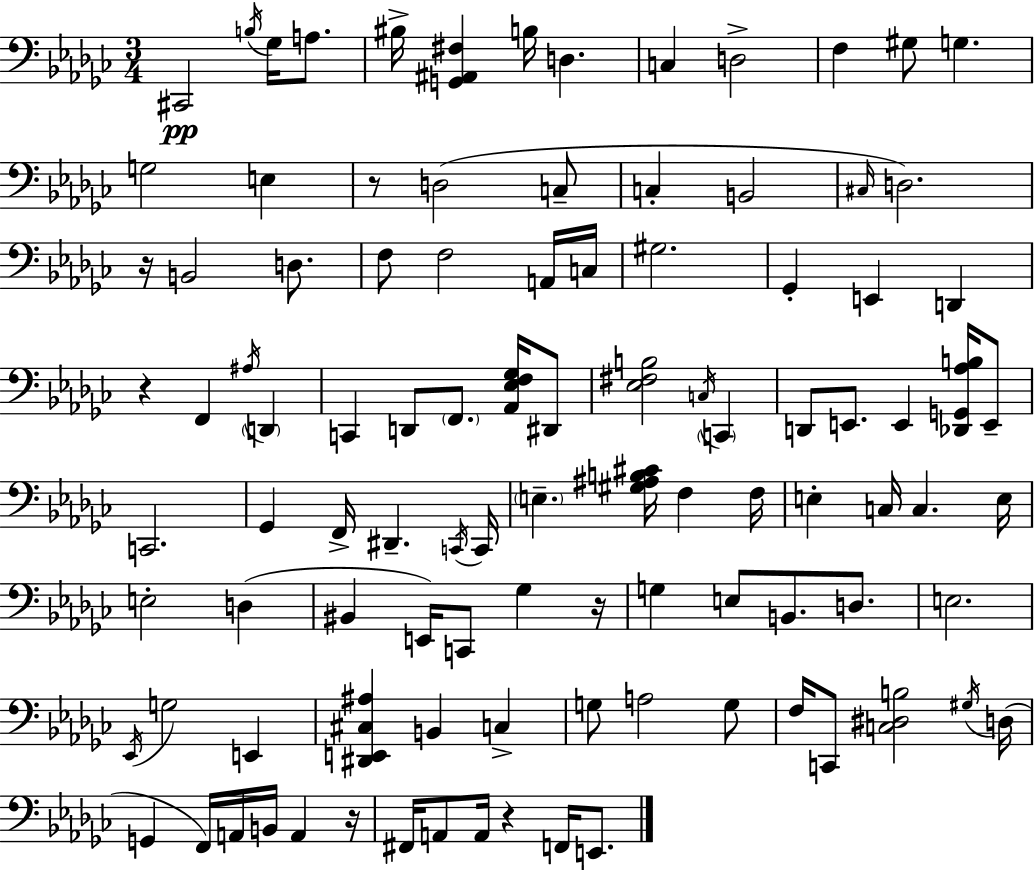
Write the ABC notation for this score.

X:1
T:
M:3/4
L:1/8
K:Ebm clef=bass
!pp!^C,,4 {/=B,/2} G,/2 =A,3/2 | !accent!^B,/2 [=G,,^A,,^F,]2 =B,/2 =D,3 | =C,2 !accent!=D,4 | F,2 ^G, =G,3 |
=G,4 =E,2 | z (=D,4 !tenuto!=C, | .=C,2 =B,,4 | {^C,/2} =D,6) |
z/2 =B,,4 =D,3/2 | F, F,4 =A,,/2 =C,/2 | ^G,6 | .G,,2 =E,,2 =D,,2 |
z2 F,,2 {/^A,/2} =D,,2 | =C,,2 =D,, F,,3/2 [A,,E,F,G,]/2 ^D,, | [E,^F,=B,]4 {/=C,/2} =C,,2 | =D,, =E,,3/2 =E,,2 [_D,,=G,,A,=B,]/2 !tenuto!=E,, |
=C,,6 | G,,2 !accent!F,,/2 !tenuto!^D,,3 {/=C,,/2} =C,,/2 | !tenuto!=E,3 [^G,^A,=B,^C]/2 F,2 F,/2 | .=E,2 =C,/2 =C,3 =E,/2 |
.=E,4 (=D,2 | ^B,,2 =E,,/2) =C,, G,2 z/2 | =G,2 =E, =B,,3/2 =D,3/2 | =E,6 |
{/E,,/2} =G,4 =E,,2 | [^D,,=E,,^C,^A,]2 =B,,2 !accent!=C,2 | =G, =A,4 =G, | F,/2 =C,, [=C,^D,=B,]4 {/^G,/2} (=D,/2 |
=G,,2 F,,/2) =A,,/2 =B,,/2 =A,,2 z/2 | ^F,,/2 =A,, =A,,/2 z2 =F,,/2 =E,,3/2 |]